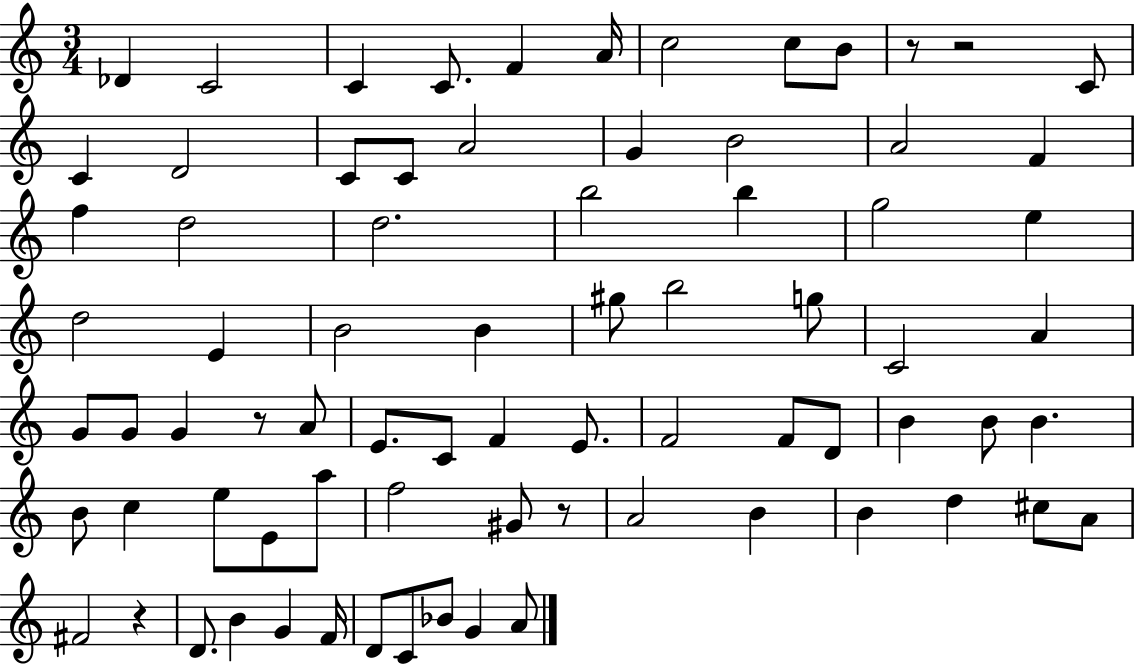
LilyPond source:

{
  \clef treble
  \numericTimeSignature
  \time 3/4
  \key c \major
  des'4 c'2 | c'4 c'8. f'4 a'16 | c''2 c''8 b'8 | r8 r2 c'8 | \break c'4 d'2 | c'8 c'8 a'2 | g'4 b'2 | a'2 f'4 | \break f''4 d''2 | d''2. | b''2 b''4 | g''2 e''4 | \break d''2 e'4 | b'2 b'4 | gis''8 b''2 g''8 | c'2 a'4 | \break g'8 g'8 g'4 r8 a'8 | e'8. c'8 f'4 e'8. | f'2 f'8 d'8 | b'4 b'8 b'4. | \break b'8 c''4 e''8 e'8 a''8 | f''2 gis'8 r8 | a'2 b'4 | b'4 d''4 cis''8 a'8 | \break fis'2 r4 | d'8. b'4 g'4 f'16 | d'8 c'8 bes'8 g'4 a'8 | \bar "|."
}